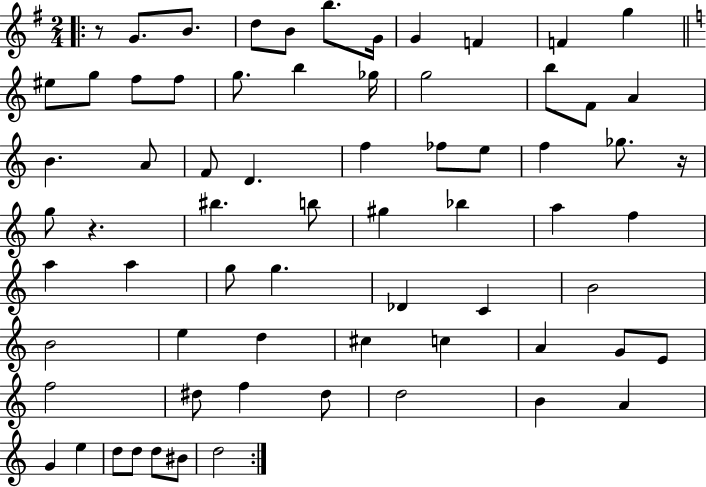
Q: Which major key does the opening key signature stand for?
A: G major